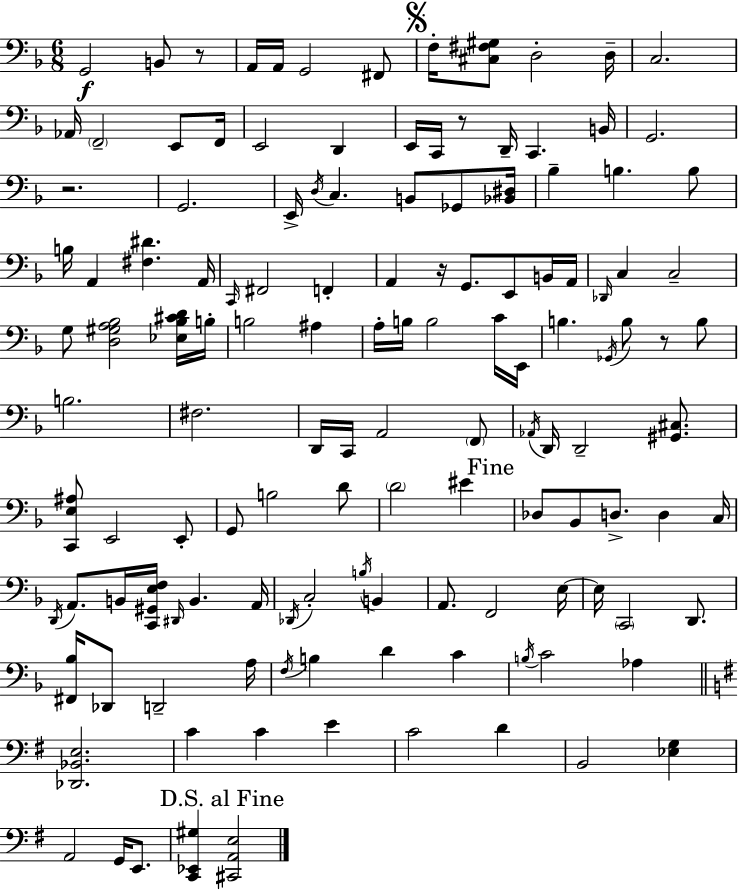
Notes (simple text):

G2/h B2/e R/e A2/s A2/s G2/h F#2/e F3/s [C#3,F#3,G#3]/e D3/h D3/s C3/h. Ab2/s F2/h E2/e F2/s E2/h D2/q E2/s C2/s R/e D2/s C2/q. B2/s G2/h. R/h. G2/h. E2/s {D3/s} C3/q. B2/e Gb2/e [Bb2,D#3]/s Bb3/q B3/q. B3/e B3/s A2/q [F#3,D#4]/q. A2/s {C2/s} F#2/h F2/q A2/q R/s G2/e. E2/e B2/s A2/s {Db2/s} C3/q C3/h G3/e [D3,G#3,A3,Bb3]/h [Eb3,Bb3,C#4,D4]/s B3/s B3/h A#3/q A3/s B3/s B3/h C4/s E2/s B3/q. {Gb2/s} B3/e R/e B3/e B3/h. F#3/h. D2/s C2/s A2/h F2/e {Ab2/s} D2/s D2/h [G#2,C#3]/e. [C2,E3,A#3]/e E2/h E2/e G2/e B3/h D4/e D4/h E#4/q Db3/e Bb2/e D3/e. D3/q C3/s {D2/s} A2/e. B2/s [C2,G#2,E3,F3]/s {D#2/s} B2/q. A2/s {Db2/s} C3/h {B3/s} B2/q A2/e. F2/h E3/s E3/s C2/h D2/e. [F#2,Bb3]/s Db2/e D2/h A3/s {F3/s} B3/q D4/q C4/q {B3/s} C4/h Ab3/q [Db2,Bb2,E3]/h. C4/q C4/q E4/q C4/h D4/q B2/h [Eb3,G3]/q A2/h G2/s E2/e. [C2,Eb2,G#3]/q [C#2,A2,E3]/h